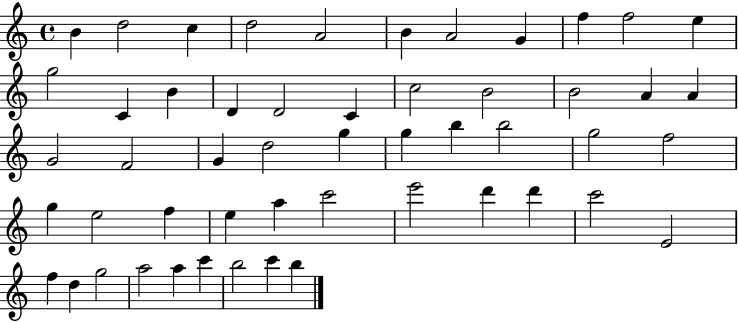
{
  \clef treble
  \time 4/4
  \defaultTimeSignature
  \key c \major
  b'4 d''2 c''4 | d''2 a'2 | b'4 a'2 g'4 | f''4 f''2 e''4 | \break g''2 c'4 b'4 | d'4 d'2 c'4 | c''2 b'2 | b'2 a'4 a'4 | \break g'2 f'2 | g'4 d''2 g''4 | g''4 b''4 b''2 | g''2 f''2 | \break g''4 e''2 f''4 | e''4 a''4 c'''2 | e'''2 d'''4 d'''4 | c'''2 e'2 | \break f''4 d''4 g''2 | a''2 a''4 c'''4 | b''2 c'''4 b''4 | \bar "|."
}